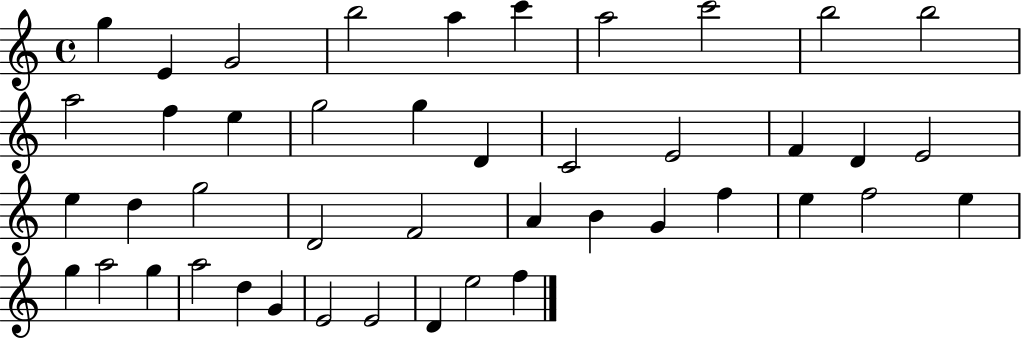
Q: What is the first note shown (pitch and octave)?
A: G5